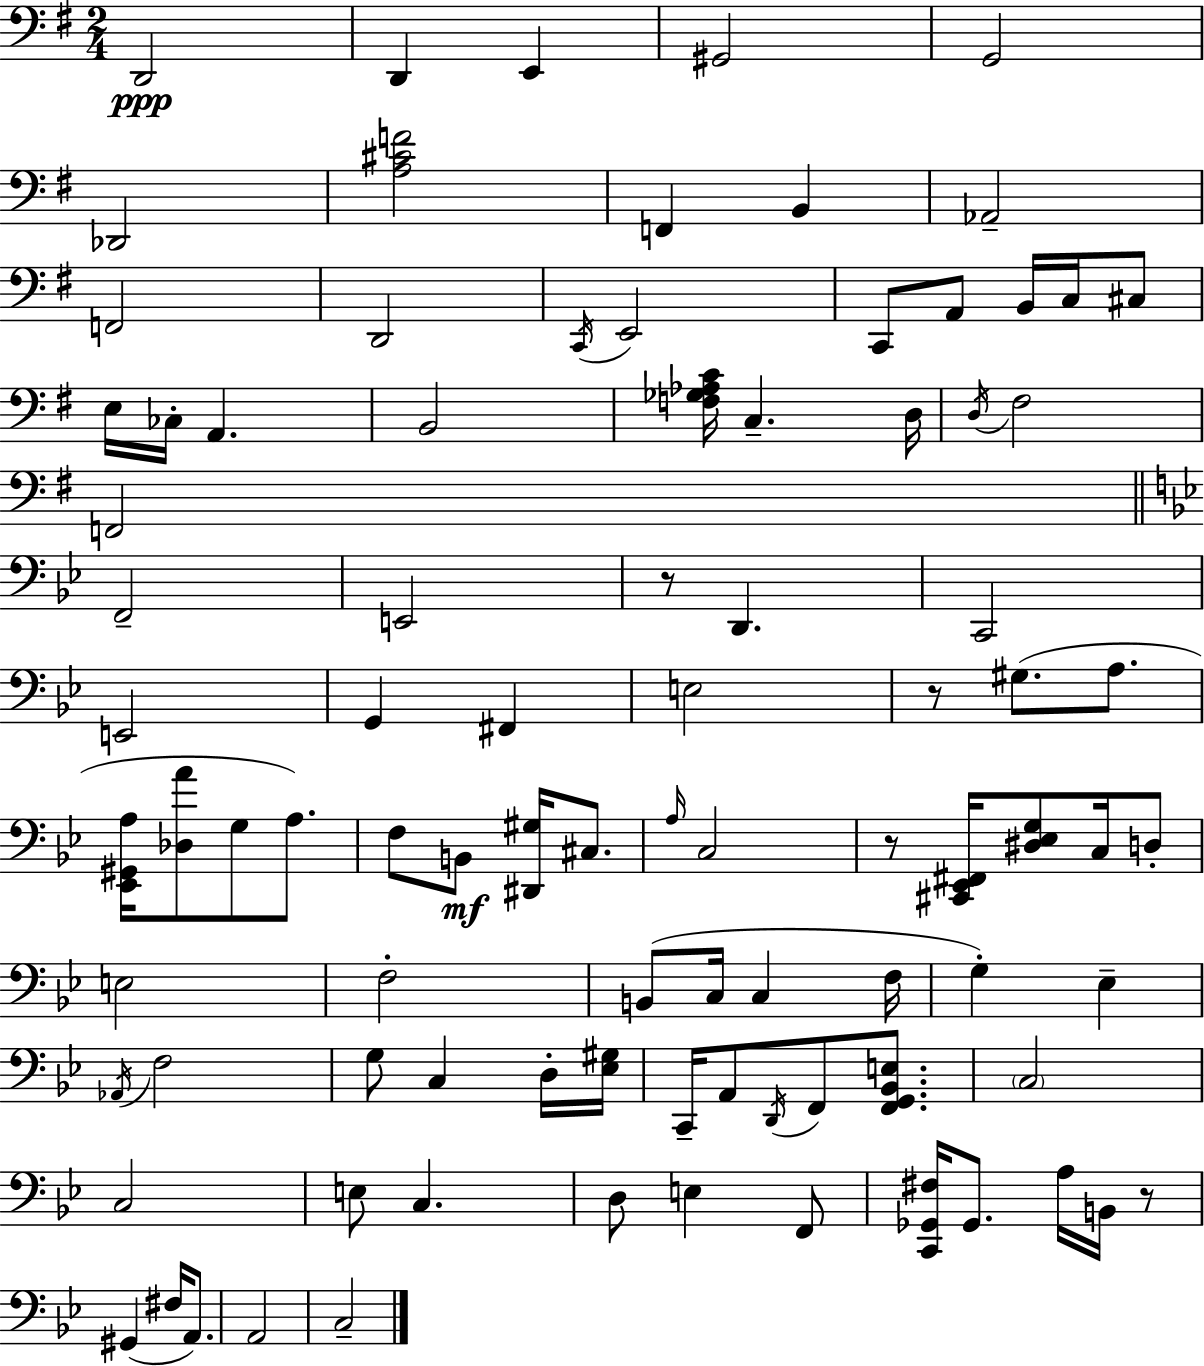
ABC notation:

X:1
T:
M:2/4
L:1/8
K:G clef=bass
!ppp!D,,4 | D,,2 E,,2 | ^G,,4 | G,,4 |
_D,,4 | [A,^C=F]4 | =F,,2 B,,2 | !tenuto!_A,,4 |
=F,,4 | D,,4 | {/C,,/2} E,,4 | C,, A,, B,,/2 C,/2 ^C, |
E,/2 ._C,/2 A,,3 | B,,4 | [=F,_G,_A,C]/2 !tenuto!C,3 D,/2 | {/D,/2} F,4 |
=F,,4 ||
K:Bb clef=bass
!tenuto!F,,4 | =E,,4 | z D,,3 | C,,4 |
=E,,4 | G,,2 ^F,,2 | =E,4 | z (^G,3/2 A,3/2 |
[E,,^G,,A,]/2 [_D,A] =G, A,3/2) | F, !mf!=B,, [^D,,^G,]/2 ^C,3/2 | {A,/2} C,4 | z [^C,,E,,^F,,]/2 [^D,E,G,] =C,/2 .=D, |
=E,4 | .F,4 | (=B,, C,/2 C,2 F,/2 | .G,2) !tenuto!E,2 |
{/_A,,/2} F,4 | G, C,2 .D,/2 [E,^G,]/2 | !tenuto!C,,/2 A,, {/D,,/2} F,, [F,,G,,B,,=E,]3/2 | C,4 |
C,4 | =E, C,3 | D, =E,2 F,, | [C,,_G,,^F,]/2 _G,,3/2 A,/2 =B,,/2 z |
(^G,,2 ^F,/2 A,,3/2) | A,,4 | !tenuto!C,4 |]